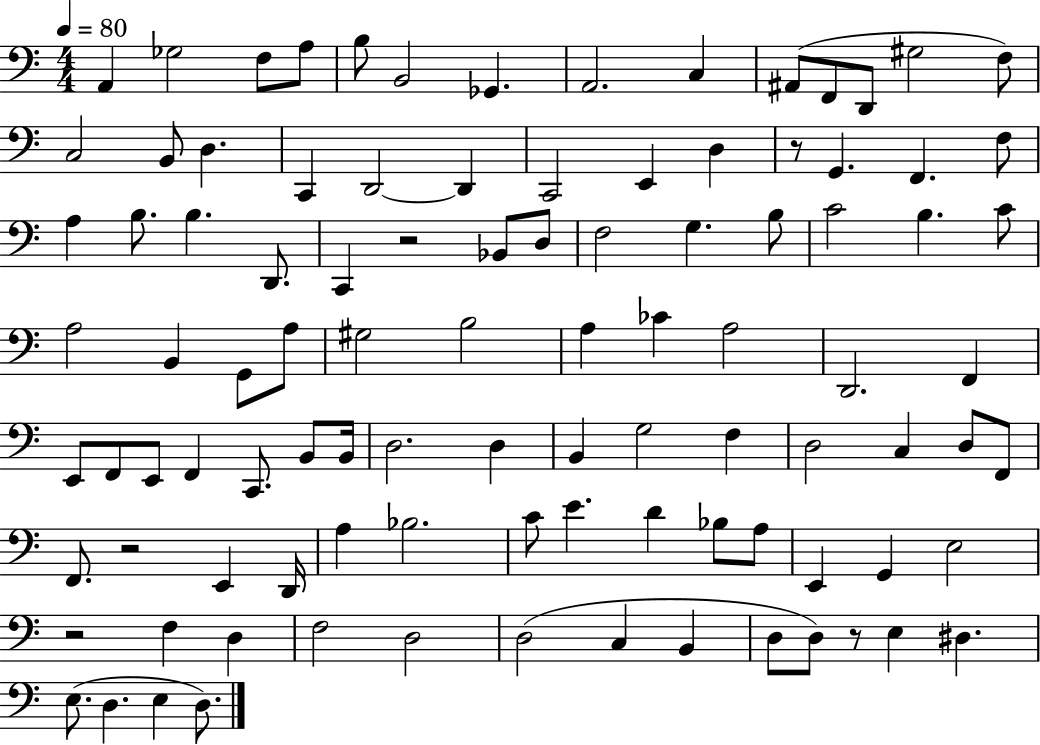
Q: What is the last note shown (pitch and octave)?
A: D3